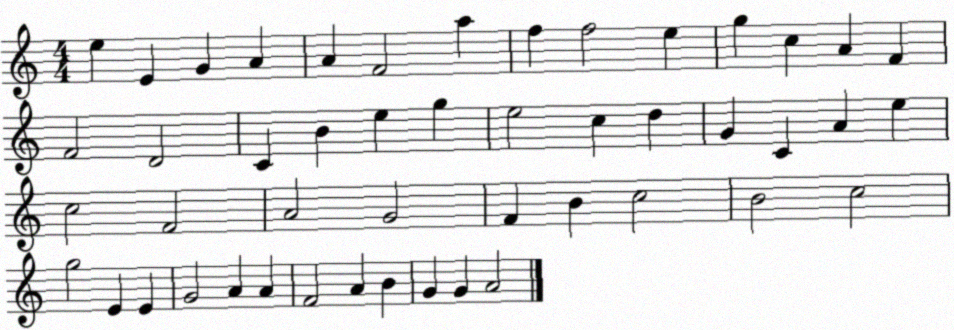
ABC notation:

X:1
T:
M:4/4
L:1/8
K:C
e2 E2 G2 A2 | A2 F4 a2 | f2 f4 e2 | g2 c2 A2 F2 |
F4 D4 | C2 B2 e2 g2 | e4 c2 d2 | G2 C2 A2 e2 |
c4 F4 | A4 G4 | F2 B2 c4 | B4 c4 |
g4 E2 E2 | G4 A2 A2 | F4 A2 B2 | G2 G2 A4 |]